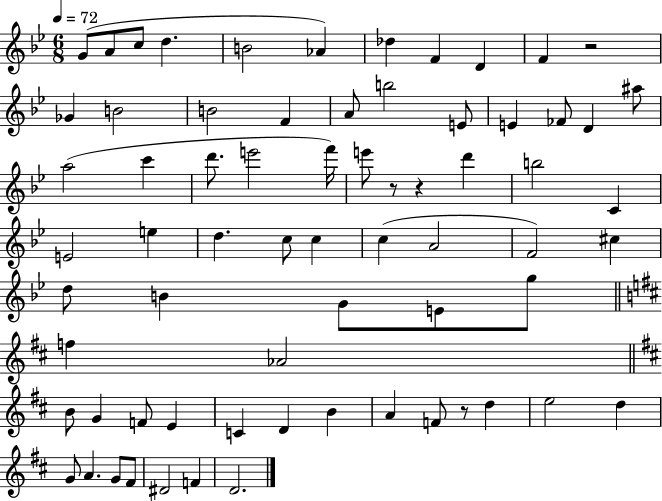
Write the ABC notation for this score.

X:1
T:
M:6/8
L:1/8
Q:1/4=72
K:Bb
(G A c d3 | =B4 _A2) | _d2 F2 =D2 | F2 z4 |
_G2 =B4 | =B4 F2 | A =b4 =E | =E2 _F D2 ^a |
(a4 c'2 | d'3/2 =e'4 f'/2) | =e' z z2 d'2 | =b4 C2 |
=E4 =e2 | d3 c c2 | (c2 A4 | F4) ^c2 |
d =B2 G =E g ||
K:D
=f2 _A4 ||
K:D
B G2 =F E2 | =C2 D2 B2 | A2 =F z d2 | e4 d2 |
G A3 G F | ^D4 =F2 | D6 |]